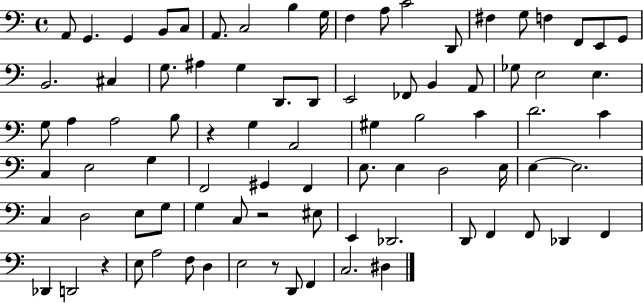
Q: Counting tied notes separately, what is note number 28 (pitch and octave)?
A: Fb2